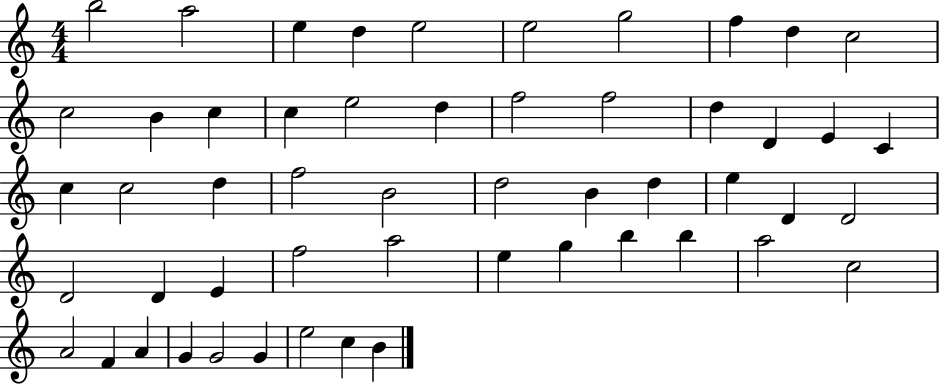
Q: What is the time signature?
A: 4/4